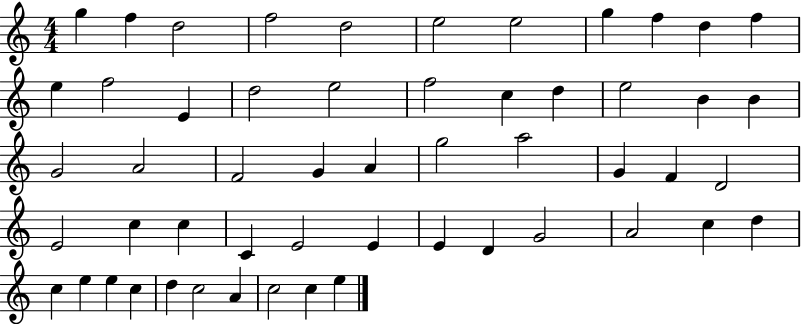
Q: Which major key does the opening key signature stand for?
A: C major